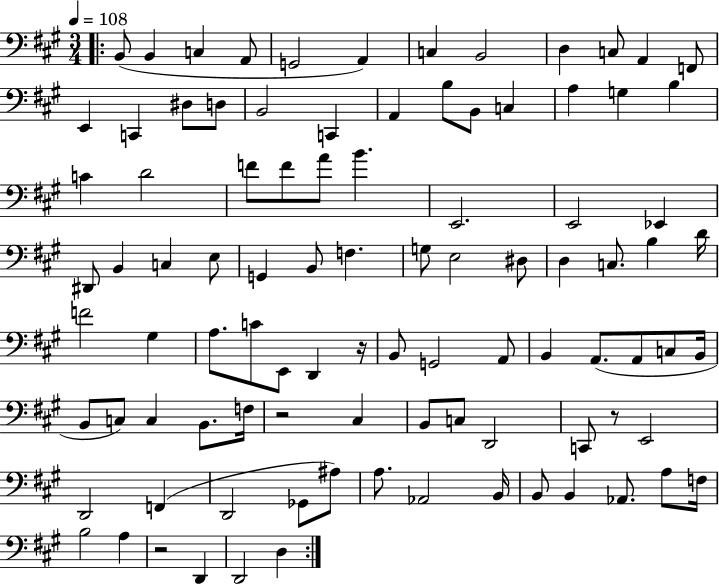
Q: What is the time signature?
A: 3/4